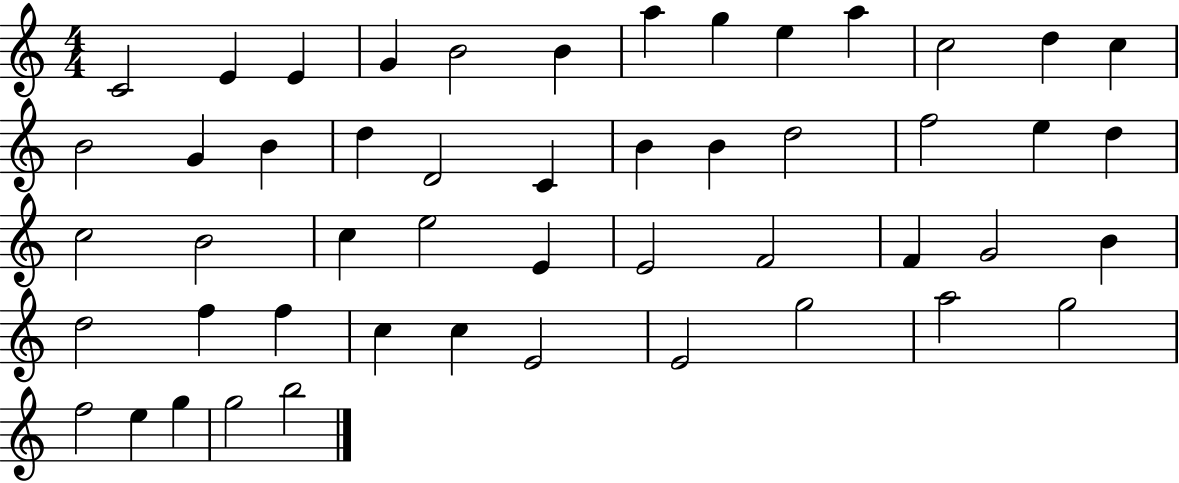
{
  \clef treble
  \numericTimeSignature
  \time 4/4
  \key c \major
  c'2 e'4 e'4 | g'4 b'2 b'4 | a''4 g''4 e''4 a''4 | c''2 d''4 c''4 | \break b'2 g'4 b'4 | d''4 d'2 c'4 | b'4 b'4 d''2 | f''2 e''4 d''4 | \break c''2 b'2 | c''4 e''2 e'4 | e'2 f'2 | f'4 g'2 b'4 | \break d''2 f''4 f''4 | c''4 c''4 e'2 | e'2 g''2 | a''2 g''2 | \break f''2 e''4 g''4 | g''2 b''2 | \bar "|."
}